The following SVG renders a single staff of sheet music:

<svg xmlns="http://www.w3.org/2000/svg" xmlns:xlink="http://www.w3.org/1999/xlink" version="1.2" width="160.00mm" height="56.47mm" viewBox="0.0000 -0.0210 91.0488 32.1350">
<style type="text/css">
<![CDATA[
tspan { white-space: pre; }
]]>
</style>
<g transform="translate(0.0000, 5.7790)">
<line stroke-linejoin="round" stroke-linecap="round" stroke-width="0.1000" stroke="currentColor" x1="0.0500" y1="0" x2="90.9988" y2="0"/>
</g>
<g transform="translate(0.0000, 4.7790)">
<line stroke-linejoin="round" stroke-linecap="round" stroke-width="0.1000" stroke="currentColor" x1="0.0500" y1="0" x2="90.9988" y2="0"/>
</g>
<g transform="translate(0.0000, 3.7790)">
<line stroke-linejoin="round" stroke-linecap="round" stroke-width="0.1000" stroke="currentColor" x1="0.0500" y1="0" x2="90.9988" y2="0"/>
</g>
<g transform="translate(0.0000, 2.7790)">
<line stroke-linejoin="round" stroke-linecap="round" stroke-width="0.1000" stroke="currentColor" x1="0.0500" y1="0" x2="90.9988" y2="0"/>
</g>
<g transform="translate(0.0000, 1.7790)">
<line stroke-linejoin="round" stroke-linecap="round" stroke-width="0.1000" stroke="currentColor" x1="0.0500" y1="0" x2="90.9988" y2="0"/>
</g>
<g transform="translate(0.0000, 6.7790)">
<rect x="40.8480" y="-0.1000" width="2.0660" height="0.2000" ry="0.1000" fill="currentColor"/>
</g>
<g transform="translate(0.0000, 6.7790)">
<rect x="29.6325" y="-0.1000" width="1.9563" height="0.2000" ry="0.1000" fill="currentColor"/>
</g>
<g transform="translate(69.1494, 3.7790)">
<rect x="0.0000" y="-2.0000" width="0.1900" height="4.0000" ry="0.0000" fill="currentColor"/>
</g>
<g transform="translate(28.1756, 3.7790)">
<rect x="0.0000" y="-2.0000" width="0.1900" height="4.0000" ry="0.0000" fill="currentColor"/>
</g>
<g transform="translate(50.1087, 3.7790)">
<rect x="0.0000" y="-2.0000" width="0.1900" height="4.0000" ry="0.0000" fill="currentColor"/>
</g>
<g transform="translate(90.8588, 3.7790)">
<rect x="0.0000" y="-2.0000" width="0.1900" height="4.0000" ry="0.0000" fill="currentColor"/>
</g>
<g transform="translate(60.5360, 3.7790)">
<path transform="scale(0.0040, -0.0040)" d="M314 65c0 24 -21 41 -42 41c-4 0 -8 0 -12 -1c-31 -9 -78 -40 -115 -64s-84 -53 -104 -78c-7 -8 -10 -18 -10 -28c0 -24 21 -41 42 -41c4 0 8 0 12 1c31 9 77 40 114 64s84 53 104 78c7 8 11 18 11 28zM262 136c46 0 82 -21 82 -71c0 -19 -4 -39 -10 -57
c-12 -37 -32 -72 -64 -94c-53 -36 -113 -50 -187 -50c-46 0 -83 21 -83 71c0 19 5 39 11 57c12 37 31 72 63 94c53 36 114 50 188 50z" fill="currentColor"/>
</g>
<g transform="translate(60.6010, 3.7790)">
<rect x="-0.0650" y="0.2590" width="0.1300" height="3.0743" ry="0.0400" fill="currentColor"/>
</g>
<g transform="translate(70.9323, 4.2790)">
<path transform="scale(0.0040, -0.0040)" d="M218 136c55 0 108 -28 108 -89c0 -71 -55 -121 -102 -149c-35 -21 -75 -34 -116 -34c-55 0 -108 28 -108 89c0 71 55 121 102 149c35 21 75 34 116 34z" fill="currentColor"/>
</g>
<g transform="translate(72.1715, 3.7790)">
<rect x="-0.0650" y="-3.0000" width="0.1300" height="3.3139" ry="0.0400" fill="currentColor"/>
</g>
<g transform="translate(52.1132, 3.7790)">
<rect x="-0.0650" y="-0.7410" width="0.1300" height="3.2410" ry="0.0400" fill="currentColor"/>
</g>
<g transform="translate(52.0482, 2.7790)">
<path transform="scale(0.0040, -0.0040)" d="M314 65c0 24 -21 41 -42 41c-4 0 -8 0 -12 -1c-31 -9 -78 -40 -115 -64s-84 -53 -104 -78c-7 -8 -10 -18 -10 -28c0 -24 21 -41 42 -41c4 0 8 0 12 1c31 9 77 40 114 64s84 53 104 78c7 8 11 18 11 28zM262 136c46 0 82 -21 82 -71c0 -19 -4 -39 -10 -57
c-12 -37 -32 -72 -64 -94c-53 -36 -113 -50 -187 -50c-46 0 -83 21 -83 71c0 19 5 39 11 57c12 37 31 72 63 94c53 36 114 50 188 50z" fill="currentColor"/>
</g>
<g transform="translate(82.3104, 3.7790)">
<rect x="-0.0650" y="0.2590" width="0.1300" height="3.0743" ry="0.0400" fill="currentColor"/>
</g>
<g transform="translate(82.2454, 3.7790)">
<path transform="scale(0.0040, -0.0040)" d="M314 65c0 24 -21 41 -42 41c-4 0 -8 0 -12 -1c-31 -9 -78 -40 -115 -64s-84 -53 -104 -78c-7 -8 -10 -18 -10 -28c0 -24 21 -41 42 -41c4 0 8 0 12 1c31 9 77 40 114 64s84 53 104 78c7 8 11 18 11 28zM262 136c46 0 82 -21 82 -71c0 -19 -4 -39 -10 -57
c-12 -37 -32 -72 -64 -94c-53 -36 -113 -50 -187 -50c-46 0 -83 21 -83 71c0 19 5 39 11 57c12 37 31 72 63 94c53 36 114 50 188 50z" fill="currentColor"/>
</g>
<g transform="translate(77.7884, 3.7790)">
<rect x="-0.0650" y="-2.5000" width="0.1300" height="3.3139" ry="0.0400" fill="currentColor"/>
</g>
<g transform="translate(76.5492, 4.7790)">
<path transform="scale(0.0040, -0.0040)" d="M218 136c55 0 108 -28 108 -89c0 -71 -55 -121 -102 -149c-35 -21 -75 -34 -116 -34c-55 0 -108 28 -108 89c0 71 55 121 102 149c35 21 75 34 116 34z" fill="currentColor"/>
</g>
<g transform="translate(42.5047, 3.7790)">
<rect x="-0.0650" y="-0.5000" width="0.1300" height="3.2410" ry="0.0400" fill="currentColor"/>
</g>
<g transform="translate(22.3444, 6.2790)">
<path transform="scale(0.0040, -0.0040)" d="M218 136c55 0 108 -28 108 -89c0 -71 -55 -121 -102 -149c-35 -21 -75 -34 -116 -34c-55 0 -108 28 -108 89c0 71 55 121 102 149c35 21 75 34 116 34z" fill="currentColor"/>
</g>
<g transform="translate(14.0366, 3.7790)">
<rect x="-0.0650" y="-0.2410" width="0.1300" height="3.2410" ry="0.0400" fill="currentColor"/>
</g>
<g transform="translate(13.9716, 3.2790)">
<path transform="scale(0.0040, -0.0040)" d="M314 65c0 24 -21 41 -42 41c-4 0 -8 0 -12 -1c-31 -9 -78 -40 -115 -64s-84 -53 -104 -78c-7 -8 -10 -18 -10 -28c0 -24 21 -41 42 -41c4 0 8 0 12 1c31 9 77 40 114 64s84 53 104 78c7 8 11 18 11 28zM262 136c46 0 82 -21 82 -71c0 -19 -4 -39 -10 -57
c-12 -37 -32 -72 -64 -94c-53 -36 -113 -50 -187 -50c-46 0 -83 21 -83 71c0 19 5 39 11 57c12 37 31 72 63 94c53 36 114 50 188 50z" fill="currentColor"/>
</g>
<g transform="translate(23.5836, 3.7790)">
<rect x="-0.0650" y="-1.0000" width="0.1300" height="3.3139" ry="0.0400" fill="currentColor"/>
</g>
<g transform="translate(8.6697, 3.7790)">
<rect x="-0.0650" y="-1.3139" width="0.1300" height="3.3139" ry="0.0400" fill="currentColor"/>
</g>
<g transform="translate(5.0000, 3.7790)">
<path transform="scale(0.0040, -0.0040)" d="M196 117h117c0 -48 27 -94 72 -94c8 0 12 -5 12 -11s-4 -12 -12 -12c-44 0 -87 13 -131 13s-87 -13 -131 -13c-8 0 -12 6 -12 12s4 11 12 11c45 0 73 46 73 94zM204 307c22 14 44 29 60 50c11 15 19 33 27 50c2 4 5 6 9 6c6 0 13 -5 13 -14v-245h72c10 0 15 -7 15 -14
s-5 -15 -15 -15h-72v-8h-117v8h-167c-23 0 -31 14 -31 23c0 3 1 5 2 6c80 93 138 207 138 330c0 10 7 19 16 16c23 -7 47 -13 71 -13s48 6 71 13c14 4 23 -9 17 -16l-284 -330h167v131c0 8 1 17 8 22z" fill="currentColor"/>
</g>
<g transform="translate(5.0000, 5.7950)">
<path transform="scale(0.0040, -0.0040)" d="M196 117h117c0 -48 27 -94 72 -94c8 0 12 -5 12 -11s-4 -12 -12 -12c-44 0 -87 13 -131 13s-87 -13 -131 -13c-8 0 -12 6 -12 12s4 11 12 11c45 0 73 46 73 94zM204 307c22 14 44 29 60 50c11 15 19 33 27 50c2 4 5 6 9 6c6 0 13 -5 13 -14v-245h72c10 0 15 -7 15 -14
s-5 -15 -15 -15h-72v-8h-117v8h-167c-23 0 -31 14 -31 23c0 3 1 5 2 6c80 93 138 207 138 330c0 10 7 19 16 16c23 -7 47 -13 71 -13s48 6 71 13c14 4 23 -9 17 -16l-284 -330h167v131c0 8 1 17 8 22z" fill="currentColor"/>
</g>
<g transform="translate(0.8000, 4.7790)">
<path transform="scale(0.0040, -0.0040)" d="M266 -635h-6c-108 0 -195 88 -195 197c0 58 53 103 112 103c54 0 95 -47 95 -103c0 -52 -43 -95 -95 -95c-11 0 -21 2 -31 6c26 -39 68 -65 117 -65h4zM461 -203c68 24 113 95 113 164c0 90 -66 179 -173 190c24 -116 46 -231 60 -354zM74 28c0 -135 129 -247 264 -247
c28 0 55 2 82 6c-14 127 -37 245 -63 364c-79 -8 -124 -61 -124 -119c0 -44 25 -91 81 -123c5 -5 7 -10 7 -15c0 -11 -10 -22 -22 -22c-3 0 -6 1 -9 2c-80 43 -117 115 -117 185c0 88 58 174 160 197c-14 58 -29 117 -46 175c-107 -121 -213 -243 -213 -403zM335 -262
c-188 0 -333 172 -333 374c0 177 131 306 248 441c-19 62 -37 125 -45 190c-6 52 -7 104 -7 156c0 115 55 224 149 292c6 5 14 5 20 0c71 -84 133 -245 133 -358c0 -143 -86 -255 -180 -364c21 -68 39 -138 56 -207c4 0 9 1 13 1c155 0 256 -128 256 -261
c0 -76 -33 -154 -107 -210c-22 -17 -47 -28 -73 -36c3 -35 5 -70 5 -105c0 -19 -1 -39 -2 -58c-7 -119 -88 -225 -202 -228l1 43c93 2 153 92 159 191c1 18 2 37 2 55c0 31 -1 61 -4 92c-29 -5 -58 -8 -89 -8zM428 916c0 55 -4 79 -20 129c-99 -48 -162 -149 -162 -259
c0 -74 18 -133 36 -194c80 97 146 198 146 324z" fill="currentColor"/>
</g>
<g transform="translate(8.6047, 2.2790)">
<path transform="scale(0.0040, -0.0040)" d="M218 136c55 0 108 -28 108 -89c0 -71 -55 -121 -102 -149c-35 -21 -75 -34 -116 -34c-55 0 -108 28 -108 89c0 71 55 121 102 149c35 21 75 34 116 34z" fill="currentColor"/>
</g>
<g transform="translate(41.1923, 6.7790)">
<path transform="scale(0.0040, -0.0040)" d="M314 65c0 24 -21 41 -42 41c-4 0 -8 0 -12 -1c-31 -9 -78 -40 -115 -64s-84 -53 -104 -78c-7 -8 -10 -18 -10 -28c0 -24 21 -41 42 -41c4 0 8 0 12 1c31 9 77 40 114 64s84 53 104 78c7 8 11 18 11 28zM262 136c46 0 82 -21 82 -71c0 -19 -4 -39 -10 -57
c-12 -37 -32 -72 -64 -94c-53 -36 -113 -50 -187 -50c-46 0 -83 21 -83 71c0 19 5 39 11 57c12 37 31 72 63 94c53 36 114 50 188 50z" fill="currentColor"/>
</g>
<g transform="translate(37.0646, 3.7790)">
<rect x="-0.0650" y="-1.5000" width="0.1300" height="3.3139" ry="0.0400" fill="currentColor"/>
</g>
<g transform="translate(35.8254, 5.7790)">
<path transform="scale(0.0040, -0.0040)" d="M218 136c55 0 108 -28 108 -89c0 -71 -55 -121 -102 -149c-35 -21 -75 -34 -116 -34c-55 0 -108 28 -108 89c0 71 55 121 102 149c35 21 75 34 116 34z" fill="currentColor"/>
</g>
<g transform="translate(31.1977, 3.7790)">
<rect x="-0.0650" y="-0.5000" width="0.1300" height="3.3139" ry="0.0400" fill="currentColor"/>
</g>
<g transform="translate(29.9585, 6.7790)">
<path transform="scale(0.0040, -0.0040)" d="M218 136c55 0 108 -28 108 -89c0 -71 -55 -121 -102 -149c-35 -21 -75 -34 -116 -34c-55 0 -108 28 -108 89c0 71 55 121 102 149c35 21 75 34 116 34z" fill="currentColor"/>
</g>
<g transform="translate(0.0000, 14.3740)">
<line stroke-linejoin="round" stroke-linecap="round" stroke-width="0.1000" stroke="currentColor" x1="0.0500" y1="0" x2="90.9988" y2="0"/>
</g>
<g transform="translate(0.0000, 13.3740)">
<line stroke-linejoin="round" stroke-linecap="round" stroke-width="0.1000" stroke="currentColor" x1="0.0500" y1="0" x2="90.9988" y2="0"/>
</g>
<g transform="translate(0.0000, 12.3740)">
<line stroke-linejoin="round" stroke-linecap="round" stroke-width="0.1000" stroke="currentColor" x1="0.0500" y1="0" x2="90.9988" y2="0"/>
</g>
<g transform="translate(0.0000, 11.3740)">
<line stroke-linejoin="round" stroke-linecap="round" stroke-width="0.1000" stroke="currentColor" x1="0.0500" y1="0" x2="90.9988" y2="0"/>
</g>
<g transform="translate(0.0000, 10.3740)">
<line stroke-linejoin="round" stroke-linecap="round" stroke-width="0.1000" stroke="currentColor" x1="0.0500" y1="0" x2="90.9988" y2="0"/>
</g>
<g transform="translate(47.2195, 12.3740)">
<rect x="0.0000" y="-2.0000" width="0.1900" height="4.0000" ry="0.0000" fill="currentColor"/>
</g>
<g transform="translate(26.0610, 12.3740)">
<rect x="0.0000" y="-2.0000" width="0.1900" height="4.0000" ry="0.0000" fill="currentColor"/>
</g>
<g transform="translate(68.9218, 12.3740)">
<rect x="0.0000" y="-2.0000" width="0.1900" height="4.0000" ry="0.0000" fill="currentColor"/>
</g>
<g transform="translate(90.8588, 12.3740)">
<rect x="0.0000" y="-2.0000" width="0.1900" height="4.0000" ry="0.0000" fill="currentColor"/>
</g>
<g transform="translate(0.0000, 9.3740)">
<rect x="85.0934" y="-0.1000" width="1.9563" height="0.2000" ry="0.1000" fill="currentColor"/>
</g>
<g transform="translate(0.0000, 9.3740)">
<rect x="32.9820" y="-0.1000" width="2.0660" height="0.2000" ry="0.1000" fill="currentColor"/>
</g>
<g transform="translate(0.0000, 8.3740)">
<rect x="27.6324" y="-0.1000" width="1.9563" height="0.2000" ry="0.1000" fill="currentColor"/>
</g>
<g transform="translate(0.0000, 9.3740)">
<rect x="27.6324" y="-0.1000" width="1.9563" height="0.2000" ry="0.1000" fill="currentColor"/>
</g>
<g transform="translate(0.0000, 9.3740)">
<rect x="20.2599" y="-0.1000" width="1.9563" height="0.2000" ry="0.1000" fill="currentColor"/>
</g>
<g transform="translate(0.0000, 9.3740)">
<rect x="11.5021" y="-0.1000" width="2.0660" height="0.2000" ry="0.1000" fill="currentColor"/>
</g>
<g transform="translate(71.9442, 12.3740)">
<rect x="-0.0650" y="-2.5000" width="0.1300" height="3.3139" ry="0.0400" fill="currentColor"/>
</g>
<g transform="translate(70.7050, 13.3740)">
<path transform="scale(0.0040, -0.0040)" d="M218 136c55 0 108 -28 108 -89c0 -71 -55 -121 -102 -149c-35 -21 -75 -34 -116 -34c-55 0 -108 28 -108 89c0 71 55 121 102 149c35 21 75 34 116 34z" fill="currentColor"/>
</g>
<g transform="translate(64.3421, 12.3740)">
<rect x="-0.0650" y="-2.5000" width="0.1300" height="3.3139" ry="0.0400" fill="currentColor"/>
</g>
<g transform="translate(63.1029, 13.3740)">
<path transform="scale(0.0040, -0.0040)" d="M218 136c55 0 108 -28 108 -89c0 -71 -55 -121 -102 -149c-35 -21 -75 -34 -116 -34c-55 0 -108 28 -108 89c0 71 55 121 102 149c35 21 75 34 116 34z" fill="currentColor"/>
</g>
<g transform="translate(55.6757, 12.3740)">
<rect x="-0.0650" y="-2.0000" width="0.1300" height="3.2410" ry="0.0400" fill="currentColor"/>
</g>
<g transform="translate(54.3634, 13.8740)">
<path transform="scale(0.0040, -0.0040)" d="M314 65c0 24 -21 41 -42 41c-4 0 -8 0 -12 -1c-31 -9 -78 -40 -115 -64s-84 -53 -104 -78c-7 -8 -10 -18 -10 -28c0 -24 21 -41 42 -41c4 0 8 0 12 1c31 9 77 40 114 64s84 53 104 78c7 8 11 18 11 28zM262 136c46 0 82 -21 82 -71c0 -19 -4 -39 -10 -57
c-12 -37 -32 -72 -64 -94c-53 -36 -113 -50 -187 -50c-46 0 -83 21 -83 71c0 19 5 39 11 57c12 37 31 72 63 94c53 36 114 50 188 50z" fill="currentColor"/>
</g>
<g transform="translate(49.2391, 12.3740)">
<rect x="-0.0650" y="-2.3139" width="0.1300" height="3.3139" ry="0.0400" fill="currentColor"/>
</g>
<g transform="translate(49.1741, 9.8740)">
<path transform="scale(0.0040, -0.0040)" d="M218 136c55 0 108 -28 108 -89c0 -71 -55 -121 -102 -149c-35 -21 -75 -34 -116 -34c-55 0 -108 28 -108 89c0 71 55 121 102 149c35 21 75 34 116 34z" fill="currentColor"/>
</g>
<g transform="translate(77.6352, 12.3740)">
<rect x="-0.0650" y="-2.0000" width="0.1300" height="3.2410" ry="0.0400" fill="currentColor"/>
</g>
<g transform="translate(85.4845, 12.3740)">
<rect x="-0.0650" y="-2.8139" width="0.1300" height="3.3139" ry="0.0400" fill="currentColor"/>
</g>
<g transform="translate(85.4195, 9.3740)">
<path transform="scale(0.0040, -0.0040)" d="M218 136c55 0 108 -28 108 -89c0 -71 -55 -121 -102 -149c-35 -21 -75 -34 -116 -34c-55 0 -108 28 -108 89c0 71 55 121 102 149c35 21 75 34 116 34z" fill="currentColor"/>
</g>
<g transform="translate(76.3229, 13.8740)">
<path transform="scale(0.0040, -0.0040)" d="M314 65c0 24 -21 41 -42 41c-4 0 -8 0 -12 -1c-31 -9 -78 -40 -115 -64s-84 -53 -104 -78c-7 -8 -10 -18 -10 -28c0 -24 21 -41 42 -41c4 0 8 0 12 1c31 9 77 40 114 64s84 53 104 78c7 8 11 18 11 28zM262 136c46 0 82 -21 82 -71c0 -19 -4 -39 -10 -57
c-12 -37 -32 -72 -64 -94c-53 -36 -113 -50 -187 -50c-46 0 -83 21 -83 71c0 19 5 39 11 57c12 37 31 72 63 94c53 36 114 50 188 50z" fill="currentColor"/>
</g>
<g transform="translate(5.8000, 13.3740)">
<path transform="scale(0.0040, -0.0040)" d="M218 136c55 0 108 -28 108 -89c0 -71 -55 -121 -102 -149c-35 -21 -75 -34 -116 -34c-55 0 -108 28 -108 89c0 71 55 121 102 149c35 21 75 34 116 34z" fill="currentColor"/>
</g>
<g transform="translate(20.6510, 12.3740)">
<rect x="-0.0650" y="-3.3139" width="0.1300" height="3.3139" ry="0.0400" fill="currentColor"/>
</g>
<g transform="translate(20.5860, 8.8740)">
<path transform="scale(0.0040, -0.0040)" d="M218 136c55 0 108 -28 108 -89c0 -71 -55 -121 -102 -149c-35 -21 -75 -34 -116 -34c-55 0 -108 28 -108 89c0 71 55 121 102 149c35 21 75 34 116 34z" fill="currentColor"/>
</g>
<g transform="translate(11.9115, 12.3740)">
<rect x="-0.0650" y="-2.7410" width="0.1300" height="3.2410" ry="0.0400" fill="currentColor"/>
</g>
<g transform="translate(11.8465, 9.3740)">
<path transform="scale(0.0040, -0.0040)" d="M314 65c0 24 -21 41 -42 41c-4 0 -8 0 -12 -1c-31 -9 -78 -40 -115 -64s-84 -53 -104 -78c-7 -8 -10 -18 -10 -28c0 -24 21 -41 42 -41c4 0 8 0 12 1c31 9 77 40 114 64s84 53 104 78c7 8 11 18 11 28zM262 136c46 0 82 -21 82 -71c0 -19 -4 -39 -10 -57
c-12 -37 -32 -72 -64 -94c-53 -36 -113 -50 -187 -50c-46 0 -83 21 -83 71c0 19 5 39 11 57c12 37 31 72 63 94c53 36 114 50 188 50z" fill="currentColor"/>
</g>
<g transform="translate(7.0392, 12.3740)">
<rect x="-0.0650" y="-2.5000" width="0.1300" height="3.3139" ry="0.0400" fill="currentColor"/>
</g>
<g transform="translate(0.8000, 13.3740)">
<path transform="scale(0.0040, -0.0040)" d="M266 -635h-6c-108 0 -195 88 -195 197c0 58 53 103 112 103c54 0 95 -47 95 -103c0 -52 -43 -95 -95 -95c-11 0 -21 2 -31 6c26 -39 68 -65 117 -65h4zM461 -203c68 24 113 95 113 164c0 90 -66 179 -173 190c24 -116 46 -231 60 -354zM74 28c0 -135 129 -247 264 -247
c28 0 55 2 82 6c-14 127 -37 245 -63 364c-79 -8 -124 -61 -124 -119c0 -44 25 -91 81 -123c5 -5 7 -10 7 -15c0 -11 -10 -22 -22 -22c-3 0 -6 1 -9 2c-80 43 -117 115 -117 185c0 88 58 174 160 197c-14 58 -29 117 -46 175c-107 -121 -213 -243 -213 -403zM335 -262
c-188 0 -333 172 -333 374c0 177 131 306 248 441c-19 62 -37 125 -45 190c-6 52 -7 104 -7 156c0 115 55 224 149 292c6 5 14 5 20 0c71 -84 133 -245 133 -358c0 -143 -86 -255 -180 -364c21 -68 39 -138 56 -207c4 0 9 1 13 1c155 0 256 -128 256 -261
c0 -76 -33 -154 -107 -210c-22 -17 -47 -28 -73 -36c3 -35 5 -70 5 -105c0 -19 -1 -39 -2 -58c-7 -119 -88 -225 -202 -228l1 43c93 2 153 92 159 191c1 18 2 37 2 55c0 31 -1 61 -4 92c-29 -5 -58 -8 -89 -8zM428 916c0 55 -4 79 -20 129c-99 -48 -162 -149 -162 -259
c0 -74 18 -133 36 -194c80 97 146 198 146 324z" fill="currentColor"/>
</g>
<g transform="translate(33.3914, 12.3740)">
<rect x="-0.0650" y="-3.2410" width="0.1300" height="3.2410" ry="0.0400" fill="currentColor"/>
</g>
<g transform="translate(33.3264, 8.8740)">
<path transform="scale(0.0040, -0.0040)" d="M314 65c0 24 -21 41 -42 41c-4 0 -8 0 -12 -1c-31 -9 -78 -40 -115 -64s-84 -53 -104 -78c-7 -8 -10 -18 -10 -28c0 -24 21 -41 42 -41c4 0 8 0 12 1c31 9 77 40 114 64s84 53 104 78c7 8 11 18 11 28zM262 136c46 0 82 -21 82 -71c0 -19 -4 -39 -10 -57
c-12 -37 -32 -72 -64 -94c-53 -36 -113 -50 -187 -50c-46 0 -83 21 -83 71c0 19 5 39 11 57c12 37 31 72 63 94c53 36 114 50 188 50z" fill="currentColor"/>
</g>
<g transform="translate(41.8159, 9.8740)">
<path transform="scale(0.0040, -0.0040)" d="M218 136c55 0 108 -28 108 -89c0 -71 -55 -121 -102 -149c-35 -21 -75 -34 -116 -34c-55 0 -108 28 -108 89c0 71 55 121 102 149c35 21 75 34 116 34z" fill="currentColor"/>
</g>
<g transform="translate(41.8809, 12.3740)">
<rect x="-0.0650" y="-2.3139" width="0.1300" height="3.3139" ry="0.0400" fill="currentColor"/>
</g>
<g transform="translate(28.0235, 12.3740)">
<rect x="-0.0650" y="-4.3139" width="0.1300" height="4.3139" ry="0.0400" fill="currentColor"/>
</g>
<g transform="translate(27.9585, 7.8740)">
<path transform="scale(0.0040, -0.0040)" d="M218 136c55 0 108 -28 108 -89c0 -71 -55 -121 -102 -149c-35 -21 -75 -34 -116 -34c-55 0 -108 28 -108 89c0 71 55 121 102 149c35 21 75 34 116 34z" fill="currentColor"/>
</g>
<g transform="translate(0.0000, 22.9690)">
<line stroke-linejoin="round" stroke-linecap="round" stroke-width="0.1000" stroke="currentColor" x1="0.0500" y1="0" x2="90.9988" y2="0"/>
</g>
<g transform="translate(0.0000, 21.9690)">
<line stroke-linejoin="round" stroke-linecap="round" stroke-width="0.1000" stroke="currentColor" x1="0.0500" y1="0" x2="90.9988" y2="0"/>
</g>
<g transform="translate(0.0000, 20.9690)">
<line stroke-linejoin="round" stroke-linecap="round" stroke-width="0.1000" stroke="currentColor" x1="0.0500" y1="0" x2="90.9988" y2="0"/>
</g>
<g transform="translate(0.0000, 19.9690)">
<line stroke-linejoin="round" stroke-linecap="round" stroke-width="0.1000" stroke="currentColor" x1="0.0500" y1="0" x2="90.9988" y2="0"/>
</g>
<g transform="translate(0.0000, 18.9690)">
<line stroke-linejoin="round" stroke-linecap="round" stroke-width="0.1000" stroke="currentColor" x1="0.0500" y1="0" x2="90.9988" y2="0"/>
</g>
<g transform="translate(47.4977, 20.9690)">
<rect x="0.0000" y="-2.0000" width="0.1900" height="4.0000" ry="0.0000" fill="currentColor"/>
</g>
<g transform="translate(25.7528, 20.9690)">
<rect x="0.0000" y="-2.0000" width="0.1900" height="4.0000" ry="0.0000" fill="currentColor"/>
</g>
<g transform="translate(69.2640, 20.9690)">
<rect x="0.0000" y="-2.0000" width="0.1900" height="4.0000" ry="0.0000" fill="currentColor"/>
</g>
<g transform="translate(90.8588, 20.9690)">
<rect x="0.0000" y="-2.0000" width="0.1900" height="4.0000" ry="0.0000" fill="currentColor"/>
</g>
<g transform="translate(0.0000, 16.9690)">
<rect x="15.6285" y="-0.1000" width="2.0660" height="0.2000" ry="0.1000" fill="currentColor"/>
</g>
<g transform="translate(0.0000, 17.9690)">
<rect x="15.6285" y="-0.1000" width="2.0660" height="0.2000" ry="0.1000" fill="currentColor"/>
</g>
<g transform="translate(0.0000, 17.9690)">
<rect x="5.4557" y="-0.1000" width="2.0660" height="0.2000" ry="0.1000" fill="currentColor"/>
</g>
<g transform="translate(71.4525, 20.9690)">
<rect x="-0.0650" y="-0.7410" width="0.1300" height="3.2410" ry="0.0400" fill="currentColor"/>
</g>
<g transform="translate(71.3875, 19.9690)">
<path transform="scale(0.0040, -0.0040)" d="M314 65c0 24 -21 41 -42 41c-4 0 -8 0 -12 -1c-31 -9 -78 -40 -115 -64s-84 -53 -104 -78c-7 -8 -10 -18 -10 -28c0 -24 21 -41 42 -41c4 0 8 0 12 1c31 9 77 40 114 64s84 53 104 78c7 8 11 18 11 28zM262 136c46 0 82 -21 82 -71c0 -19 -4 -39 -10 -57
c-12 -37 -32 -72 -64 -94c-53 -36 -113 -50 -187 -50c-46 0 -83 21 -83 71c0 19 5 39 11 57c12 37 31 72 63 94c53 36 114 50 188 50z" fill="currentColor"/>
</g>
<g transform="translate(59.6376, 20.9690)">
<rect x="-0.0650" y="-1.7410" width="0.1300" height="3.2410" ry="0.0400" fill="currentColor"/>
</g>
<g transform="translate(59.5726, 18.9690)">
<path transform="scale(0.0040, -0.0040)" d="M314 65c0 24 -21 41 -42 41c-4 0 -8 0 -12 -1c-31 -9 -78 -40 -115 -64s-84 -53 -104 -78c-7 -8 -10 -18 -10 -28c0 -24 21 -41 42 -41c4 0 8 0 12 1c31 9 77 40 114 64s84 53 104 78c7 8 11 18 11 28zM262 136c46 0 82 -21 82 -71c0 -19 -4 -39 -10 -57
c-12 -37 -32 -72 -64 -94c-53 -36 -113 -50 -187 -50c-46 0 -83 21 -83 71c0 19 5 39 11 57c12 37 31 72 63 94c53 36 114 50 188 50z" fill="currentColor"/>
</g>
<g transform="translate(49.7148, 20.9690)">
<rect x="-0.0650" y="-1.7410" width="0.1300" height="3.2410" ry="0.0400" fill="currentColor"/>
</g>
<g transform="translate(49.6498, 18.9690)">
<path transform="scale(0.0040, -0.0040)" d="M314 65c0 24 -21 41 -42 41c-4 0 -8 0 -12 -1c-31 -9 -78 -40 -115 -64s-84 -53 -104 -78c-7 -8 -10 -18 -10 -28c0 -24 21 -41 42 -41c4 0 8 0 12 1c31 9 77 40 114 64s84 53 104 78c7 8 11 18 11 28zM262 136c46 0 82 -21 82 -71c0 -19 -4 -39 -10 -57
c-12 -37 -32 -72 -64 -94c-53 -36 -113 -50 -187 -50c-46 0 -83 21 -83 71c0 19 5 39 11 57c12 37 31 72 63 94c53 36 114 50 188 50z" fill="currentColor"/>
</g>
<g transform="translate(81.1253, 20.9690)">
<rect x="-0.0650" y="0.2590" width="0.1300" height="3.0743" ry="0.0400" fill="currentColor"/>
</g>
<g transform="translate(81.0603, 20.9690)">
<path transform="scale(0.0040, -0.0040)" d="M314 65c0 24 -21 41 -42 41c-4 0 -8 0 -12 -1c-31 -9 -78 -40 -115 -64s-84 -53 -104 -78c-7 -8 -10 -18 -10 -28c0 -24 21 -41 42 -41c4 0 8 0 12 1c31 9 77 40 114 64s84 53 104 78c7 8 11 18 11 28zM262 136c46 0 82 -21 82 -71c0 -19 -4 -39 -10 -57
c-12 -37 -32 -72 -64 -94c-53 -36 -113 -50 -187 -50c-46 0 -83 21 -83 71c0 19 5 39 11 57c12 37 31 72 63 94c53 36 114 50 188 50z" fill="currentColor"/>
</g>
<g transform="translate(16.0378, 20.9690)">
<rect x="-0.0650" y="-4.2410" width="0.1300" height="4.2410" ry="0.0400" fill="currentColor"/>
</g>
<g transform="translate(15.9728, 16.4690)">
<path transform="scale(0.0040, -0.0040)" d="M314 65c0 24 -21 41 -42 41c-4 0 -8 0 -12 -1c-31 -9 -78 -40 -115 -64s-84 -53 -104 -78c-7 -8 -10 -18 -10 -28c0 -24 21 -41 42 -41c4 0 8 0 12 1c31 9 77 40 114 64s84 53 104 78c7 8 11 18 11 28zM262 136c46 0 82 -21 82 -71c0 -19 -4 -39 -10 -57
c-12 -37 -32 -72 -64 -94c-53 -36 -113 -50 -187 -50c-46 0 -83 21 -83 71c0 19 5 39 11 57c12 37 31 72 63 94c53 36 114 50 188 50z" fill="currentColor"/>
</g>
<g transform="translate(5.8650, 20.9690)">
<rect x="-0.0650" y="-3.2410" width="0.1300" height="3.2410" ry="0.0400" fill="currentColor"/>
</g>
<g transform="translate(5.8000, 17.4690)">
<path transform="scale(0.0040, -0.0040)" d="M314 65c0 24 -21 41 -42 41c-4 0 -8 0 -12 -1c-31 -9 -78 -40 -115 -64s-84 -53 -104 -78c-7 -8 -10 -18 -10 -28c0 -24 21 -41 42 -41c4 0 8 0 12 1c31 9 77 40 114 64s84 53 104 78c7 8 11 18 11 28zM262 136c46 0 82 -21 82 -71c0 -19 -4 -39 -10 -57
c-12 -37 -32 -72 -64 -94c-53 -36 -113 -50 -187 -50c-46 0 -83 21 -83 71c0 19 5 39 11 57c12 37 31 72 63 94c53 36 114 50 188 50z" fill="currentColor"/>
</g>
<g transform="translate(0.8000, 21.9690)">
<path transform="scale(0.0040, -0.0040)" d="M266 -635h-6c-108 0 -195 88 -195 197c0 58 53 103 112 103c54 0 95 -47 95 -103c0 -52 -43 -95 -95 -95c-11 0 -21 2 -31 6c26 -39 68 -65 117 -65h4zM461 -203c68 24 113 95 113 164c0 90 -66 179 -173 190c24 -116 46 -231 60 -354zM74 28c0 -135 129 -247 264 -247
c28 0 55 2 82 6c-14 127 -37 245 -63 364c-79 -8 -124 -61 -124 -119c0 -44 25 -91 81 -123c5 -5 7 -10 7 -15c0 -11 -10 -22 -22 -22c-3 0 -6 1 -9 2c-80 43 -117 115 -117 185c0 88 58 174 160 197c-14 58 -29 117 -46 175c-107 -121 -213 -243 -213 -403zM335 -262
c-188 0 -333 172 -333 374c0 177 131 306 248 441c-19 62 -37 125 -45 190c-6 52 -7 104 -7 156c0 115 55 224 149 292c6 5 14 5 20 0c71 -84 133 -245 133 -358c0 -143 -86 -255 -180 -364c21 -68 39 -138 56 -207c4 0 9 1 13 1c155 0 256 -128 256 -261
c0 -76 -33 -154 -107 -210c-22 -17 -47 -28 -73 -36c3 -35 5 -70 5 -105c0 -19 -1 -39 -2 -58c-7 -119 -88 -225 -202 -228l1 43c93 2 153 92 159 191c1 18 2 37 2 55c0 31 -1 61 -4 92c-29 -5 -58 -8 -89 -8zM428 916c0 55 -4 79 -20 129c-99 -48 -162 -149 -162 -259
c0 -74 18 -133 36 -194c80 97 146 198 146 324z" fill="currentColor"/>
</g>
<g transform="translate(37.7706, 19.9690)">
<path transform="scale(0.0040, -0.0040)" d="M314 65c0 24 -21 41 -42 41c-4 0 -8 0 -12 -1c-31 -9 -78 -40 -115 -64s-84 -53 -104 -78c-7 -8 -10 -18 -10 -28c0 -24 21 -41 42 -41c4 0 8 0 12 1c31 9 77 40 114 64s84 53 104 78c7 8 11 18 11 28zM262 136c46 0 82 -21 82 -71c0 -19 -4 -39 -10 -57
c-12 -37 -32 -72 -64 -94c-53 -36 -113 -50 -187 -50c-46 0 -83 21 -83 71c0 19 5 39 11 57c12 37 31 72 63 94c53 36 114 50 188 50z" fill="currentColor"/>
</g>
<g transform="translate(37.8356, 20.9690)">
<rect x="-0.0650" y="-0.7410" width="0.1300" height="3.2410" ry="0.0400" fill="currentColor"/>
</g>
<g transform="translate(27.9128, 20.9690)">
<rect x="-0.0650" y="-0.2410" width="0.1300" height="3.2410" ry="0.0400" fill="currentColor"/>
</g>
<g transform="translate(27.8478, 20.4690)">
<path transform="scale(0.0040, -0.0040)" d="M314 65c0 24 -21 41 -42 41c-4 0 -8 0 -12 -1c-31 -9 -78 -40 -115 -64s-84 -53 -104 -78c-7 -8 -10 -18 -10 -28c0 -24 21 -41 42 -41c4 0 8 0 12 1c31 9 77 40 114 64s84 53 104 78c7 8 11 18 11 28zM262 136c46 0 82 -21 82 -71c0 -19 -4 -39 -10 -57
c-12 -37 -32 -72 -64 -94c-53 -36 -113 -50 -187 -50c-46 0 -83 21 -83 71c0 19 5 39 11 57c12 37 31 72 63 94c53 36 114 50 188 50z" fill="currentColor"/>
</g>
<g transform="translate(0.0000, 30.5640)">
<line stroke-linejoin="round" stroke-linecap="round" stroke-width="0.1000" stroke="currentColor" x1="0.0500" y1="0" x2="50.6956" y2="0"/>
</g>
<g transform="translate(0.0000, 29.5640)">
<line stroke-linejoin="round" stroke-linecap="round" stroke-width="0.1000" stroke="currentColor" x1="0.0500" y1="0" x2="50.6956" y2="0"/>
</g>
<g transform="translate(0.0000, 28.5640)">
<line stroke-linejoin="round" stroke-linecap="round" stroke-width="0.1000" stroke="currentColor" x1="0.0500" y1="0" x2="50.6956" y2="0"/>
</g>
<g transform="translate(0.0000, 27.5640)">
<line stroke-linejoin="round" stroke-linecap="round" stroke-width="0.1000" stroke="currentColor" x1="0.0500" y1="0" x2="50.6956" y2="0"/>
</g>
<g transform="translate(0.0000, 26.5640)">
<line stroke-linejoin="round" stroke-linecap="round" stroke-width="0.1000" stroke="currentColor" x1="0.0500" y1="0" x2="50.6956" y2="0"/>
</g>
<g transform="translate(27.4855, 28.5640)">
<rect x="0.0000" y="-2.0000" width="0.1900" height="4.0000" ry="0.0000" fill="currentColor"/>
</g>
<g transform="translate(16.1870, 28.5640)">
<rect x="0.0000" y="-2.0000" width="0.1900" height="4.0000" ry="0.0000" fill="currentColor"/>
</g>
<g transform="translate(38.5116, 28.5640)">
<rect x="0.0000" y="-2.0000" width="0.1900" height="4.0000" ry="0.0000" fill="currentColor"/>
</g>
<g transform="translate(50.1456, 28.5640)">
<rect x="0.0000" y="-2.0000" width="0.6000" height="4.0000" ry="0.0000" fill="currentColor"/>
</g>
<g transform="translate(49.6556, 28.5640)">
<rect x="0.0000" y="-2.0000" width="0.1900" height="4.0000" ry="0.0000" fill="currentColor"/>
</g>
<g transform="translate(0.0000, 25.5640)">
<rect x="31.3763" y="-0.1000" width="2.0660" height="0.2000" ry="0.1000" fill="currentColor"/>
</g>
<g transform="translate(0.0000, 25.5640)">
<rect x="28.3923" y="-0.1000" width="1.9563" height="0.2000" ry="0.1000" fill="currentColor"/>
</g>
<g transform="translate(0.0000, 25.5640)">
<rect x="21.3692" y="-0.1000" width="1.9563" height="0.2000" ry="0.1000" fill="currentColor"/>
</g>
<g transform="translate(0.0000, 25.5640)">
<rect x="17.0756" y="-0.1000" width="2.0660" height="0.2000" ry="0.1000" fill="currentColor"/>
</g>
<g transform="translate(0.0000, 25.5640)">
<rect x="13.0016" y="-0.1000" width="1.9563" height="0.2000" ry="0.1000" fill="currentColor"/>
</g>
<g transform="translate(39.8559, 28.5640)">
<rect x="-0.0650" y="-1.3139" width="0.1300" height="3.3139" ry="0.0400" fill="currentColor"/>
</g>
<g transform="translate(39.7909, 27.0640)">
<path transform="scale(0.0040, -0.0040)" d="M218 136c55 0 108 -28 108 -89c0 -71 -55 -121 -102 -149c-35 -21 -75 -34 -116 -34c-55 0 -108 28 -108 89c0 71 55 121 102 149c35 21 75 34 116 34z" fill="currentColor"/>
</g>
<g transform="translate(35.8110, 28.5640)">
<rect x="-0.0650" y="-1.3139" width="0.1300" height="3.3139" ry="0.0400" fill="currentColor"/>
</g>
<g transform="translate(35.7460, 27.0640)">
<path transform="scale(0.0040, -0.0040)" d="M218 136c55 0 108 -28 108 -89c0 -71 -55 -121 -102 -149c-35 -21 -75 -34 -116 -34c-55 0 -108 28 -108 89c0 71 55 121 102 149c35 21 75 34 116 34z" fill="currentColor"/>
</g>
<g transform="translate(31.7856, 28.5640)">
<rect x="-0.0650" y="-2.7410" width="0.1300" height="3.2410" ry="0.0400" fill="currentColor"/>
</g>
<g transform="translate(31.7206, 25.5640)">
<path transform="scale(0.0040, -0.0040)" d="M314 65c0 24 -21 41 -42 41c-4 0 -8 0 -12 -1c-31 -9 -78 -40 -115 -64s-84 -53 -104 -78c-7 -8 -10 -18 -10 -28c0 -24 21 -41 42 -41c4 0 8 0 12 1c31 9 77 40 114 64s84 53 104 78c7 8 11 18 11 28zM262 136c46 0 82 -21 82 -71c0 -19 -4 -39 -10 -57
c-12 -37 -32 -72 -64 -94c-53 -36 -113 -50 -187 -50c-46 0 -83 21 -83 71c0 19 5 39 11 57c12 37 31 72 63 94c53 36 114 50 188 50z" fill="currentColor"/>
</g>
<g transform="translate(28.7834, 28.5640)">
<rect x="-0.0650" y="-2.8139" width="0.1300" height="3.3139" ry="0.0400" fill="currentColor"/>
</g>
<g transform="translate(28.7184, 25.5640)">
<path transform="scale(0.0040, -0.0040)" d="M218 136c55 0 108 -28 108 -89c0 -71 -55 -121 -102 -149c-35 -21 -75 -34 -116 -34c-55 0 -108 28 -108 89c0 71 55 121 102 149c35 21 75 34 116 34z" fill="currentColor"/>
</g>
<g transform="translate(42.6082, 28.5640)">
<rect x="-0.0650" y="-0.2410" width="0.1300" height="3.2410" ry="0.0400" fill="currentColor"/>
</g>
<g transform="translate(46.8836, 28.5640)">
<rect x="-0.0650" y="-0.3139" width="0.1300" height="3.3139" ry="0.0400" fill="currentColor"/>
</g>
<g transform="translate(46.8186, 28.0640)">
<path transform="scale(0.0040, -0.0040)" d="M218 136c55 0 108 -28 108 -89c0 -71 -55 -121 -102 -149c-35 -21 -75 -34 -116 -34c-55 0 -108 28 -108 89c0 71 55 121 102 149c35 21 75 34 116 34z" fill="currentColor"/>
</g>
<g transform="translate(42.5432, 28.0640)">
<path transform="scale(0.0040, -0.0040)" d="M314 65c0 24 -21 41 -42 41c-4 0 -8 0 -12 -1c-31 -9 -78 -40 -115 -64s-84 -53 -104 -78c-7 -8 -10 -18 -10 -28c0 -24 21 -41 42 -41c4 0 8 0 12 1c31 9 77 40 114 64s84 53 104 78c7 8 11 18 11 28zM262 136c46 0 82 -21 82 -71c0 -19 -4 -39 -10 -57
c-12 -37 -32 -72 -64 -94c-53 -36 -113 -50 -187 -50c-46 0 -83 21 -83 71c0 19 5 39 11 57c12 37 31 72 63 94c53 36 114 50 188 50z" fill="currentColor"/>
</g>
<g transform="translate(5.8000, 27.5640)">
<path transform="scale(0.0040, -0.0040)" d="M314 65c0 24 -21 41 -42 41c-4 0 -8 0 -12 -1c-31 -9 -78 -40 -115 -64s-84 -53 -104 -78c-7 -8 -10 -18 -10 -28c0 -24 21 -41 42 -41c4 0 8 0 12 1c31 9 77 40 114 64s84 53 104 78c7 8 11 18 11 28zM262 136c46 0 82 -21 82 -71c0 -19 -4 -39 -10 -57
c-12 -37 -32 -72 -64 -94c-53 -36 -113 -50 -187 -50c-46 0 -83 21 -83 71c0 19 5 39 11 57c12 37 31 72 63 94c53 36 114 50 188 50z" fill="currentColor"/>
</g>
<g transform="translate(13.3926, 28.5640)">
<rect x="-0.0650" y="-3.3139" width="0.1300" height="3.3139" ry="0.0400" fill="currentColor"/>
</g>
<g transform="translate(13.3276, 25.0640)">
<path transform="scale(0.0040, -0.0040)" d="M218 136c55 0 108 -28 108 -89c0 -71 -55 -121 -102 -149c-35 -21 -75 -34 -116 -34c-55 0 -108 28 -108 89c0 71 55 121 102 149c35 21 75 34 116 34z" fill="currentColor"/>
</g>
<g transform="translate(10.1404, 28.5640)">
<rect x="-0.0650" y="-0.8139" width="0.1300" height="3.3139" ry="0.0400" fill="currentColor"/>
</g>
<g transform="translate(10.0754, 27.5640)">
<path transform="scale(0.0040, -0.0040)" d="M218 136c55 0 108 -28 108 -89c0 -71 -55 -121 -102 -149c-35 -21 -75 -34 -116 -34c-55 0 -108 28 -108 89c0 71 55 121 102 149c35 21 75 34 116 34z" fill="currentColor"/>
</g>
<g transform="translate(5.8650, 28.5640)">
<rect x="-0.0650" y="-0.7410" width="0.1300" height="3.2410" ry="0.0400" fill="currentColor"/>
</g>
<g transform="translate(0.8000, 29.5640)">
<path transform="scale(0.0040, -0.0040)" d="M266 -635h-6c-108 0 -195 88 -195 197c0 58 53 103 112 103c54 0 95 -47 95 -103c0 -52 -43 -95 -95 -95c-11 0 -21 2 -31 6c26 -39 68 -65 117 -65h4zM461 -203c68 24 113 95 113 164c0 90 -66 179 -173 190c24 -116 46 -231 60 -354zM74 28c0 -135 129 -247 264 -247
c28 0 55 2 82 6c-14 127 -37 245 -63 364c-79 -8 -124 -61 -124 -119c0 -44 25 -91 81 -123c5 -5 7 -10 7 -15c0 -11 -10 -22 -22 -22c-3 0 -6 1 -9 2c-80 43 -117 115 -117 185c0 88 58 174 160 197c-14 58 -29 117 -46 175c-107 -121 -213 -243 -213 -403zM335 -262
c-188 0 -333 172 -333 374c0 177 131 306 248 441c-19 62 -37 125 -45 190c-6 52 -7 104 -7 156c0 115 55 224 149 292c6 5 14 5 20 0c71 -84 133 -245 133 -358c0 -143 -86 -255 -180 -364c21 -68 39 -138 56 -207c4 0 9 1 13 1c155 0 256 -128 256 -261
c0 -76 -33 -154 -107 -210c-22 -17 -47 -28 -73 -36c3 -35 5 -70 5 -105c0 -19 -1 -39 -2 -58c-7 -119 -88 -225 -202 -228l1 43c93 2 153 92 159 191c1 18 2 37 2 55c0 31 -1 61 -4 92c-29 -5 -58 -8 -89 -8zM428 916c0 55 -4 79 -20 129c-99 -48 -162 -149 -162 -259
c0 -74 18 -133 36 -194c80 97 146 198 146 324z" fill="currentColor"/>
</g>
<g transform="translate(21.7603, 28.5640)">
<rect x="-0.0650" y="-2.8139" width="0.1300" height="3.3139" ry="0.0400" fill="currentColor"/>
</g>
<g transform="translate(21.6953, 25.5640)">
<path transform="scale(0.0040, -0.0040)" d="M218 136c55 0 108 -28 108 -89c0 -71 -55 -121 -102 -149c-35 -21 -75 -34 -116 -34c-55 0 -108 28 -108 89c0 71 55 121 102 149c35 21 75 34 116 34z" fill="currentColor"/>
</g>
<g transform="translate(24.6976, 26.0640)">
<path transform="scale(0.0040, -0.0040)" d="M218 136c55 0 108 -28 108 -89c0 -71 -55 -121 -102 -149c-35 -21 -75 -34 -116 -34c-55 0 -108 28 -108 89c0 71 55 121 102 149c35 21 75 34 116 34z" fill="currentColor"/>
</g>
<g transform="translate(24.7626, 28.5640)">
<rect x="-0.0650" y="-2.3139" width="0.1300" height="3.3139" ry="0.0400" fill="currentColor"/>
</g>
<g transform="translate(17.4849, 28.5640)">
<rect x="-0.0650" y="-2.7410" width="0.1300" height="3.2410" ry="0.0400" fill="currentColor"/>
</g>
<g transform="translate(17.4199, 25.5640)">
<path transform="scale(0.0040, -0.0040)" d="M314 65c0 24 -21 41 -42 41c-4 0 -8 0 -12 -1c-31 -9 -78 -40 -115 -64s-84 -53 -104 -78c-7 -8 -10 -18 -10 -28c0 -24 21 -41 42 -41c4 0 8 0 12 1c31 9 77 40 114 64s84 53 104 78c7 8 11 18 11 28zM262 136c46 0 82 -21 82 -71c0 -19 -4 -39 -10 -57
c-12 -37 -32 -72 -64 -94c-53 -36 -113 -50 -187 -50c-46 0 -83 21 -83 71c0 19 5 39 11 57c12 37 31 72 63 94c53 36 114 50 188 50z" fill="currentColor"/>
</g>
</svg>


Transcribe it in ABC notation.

X:1
T:
M:4/4
L:1/8
K:C
e2 c4 D2 | C2 E2 C4 | d4 B4 | A2 G2 B4 |
G2 a4 b2 | d'2 b4 g2 | g2 F4 G2 | G2 F4 a2 |
b4 d'4 | c4 d4 | f4 f4 | d4 B4 |
d4 d2 b2 | a4 a2 g2 | a2 a4 e2 | e2 c4 c2 |]